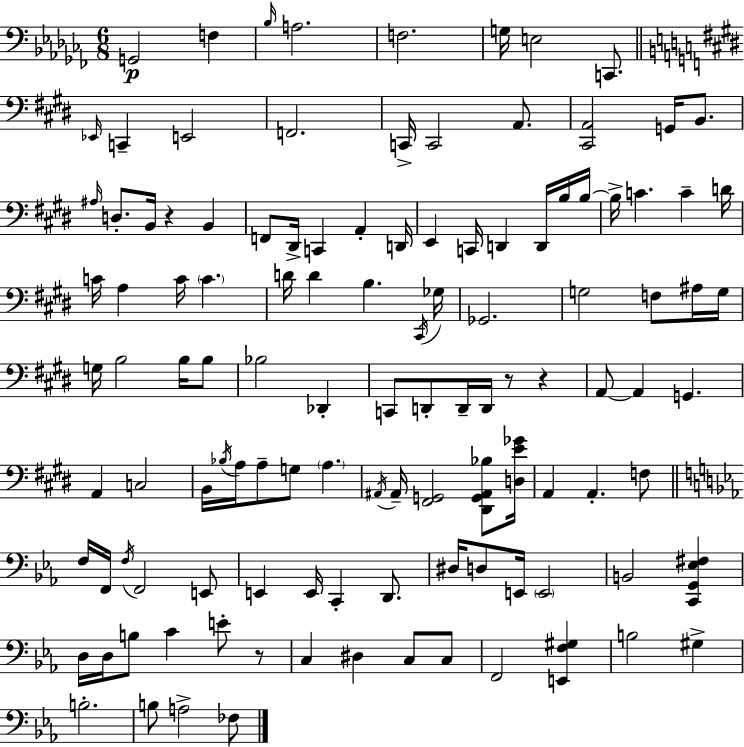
X:1
T:
M:6/8
L:1/8
K:Abm clef=bass
!p!=G,,4 =F,2 | {B,/2} =A,6 | =F,6 | =G,/2 =E,4 =C,,3/2 ||
K:E clef=bass
{_E,,/2} !tenuto!=C,,2 =E,,4 | =F,,6 | !accent!=C,,/2 =C,,4 A,,3/2 | [C,,A,,]4 =G,,/2 B,,3/2 |
{^A,/2} .=D,3/2 B,,/2 z2 B,,2 | =F,, !accent!D,,/2 =C,,2 .A,,2 =D,,/2 | E,,2 =C,,/2 =D,,2 =D,,/2 B,/2 B,/2- | !accent!B,/2 =C3 !tenuto!=C2 =D/2 |
=C/2 A,2 =C/2 =C3 | =D/2 =D2 B,3 {/C,,/2} _G,/2 | _G,,6 | =G,4 =F, ^A,/2 =G,/2 |
=G,/2 B,4 B,/2 B, | _B,4 ._D,,2 | =C,, .=D,, !tenuto!=D,,/2 =D,,/2 z z2 | A,,- A,,2 =G,,3 |
A,,2 =C,4 | B,,/2 {/_B,/2} A,/2 !tenuto!A, =G, A,3 | {/^A,,/2} !tenuto!^A,,/2 [F,,=G,,]4 [D,,=G,,^A,,_B,] [=D,E_G]/2 | A,,2 .A,,3 =F, ||
K:Eb clef=bass
F,/2 F,,/2 {/F,/2} F,,4 =E,, | =E,,2 =E,,/2 .C,,2 D,,3/2 | ^D,/2 =D, =E,,/2 =E,,4 | =B,,4 [C,,G,,E,^F,]2 |
D,/2 D,/2 =B, C2 .=E z | C,2 ^D,2 C, C, | F,,4 [=E,,F,^G,]2 | =B,4 !accent!^G,2 |
.=B,6 | =B, !accent!=A,4 _F, |]